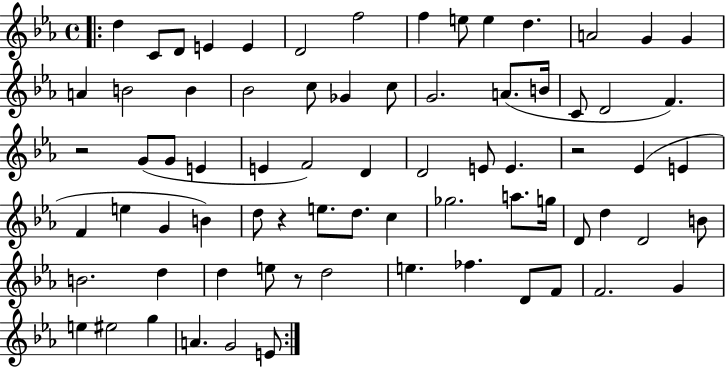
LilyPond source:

{
  \clef treble
  \time 4/4
  \defaultTimeSignature
  \key ees \major
  \repeat volta 2 { \bar ".|:" d''4 c'8 d'8 e'4 e'4 | d'2 f''2 | f''4 e''8 e''4 d''4. | a'2 g'4 g'4 | \break a'4 b'2 b'4 | bes'2 c''8 ges'4 c''8 | g'2. a'8.( b'16 | c'8 d'2 f'4.) | \break r2 g'8( g'8 e'4 | e'4 f'2) d'4 | d'2 e'8 e'4. | r2 ees'4( e'4 | \break f'4 e''4 g'4 b'4) | d''8 r4 e''8. d''8. c''4 | ges''2. a''8. g''16 | d'8 d''4 d'2 b'8 | \break b'2. d''4 | d''4 e''8 r8 d''2 | e''4. fes''4. d'8 f'8 | f'2. g'4 | \break e''4 eis''2 g''4 | a'4. g'2 e'8 | }
}